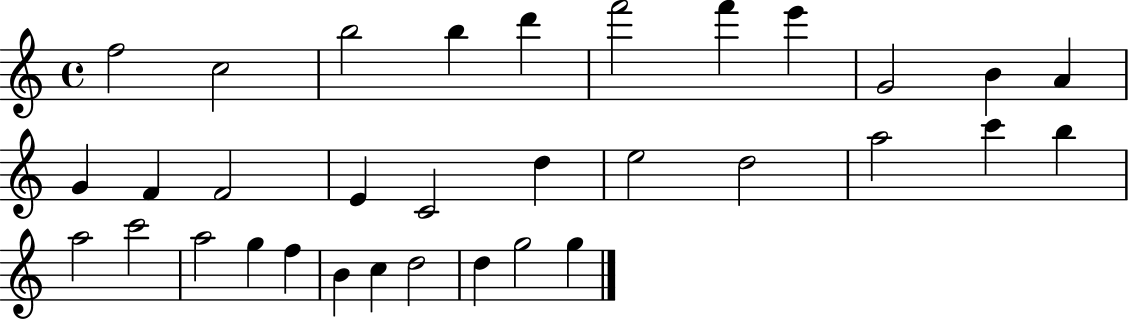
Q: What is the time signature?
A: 4/4